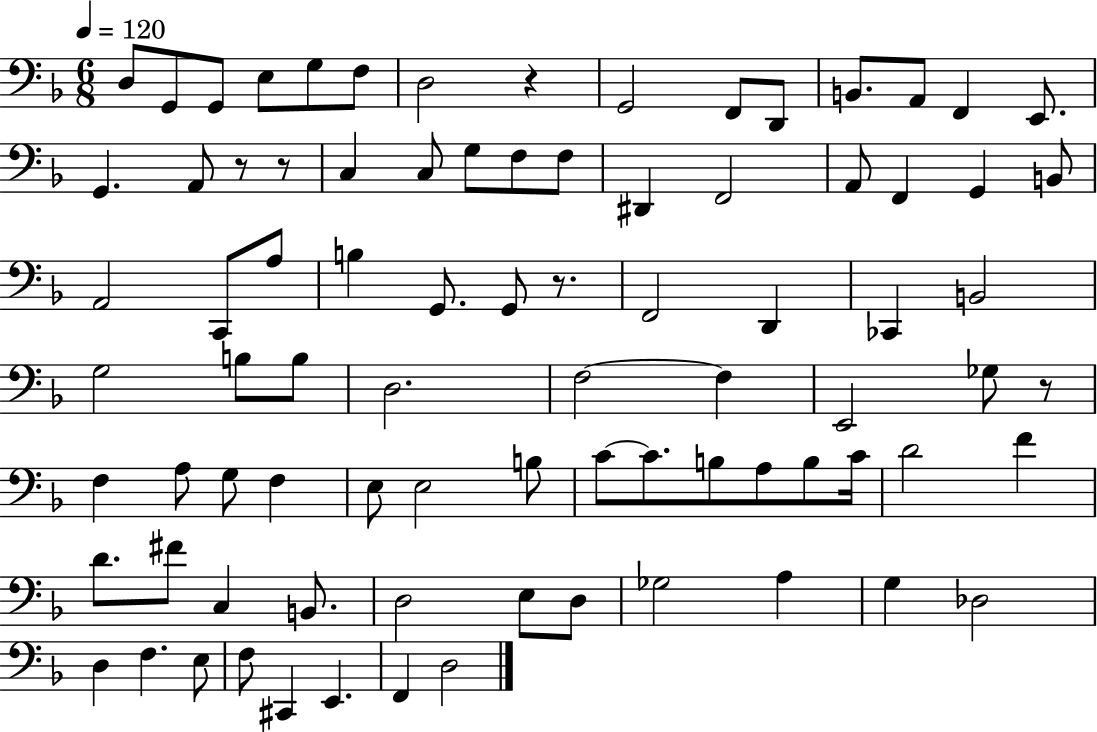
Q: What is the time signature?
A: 6/8